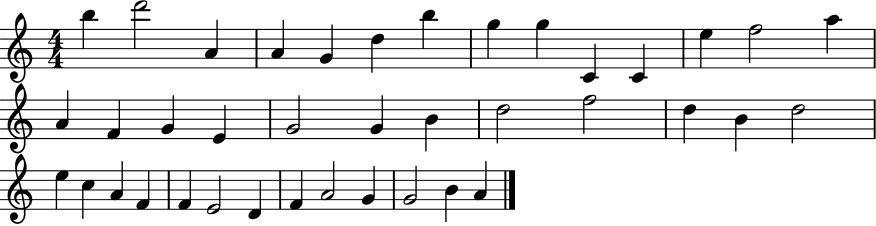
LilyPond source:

{
  \clef treble
  \numericTimeSignature
  \time 4/4
  \key c \major
  b''4 d'''2 a'4 | a'4 g'4 d''4 b''4 | g''4 g''4 c'4 c'4 | e''4 f''2 a''4 | \break a'4 f'4 g'4 e'4 | g'2 g'4 b'4 | d''2 f''2 | d''4 b'4 d''2 | \break e''4 c''4 a'4 f'4 | f'4 e'2 d'4 | f'4 a'2 g'4 | g'2 b'4 a'4 | \break \bar "|."
}